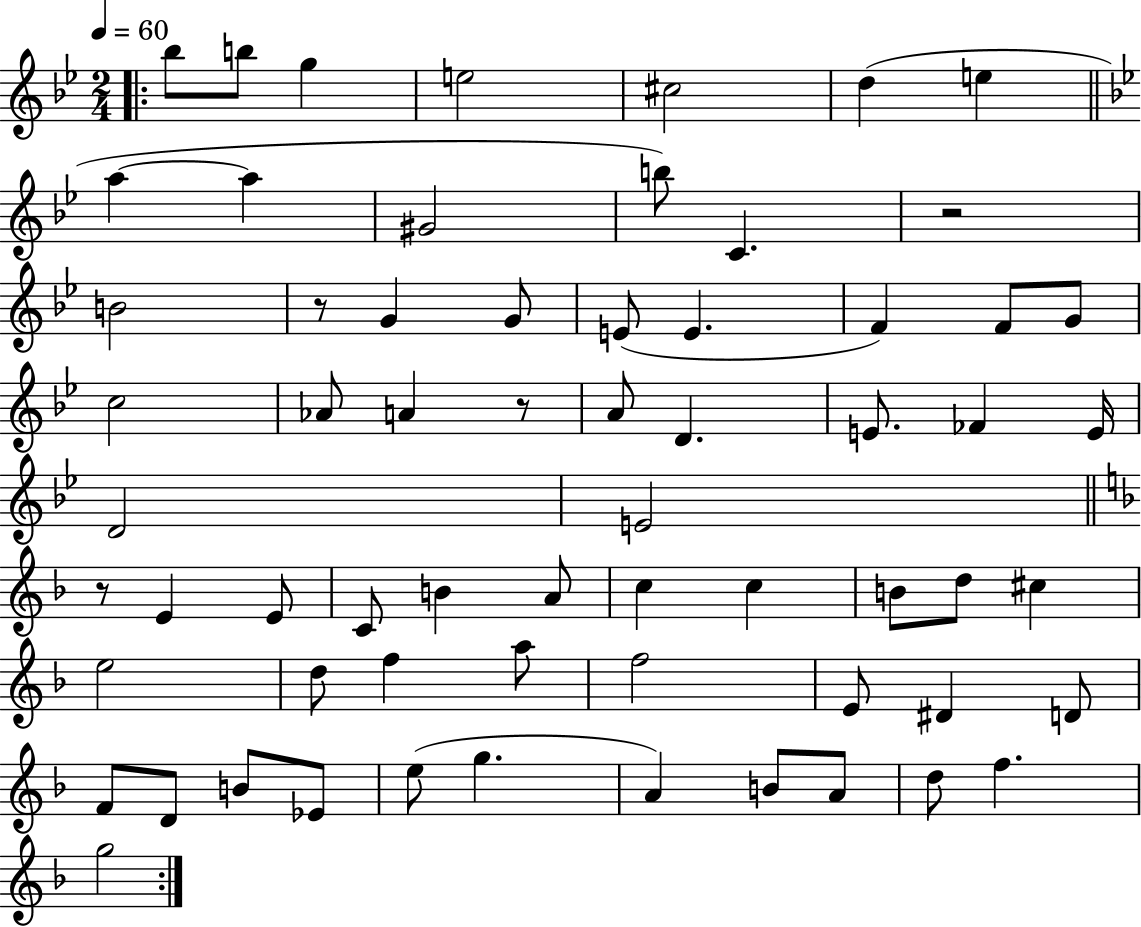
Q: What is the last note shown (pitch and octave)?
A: G5